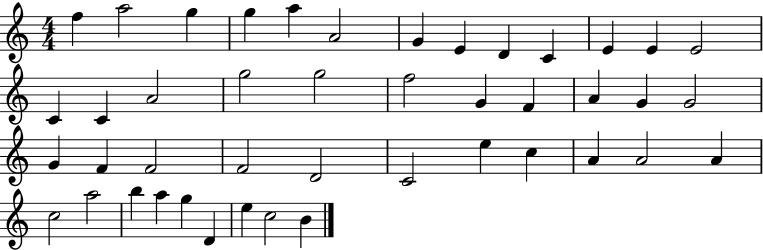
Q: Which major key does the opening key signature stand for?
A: C major